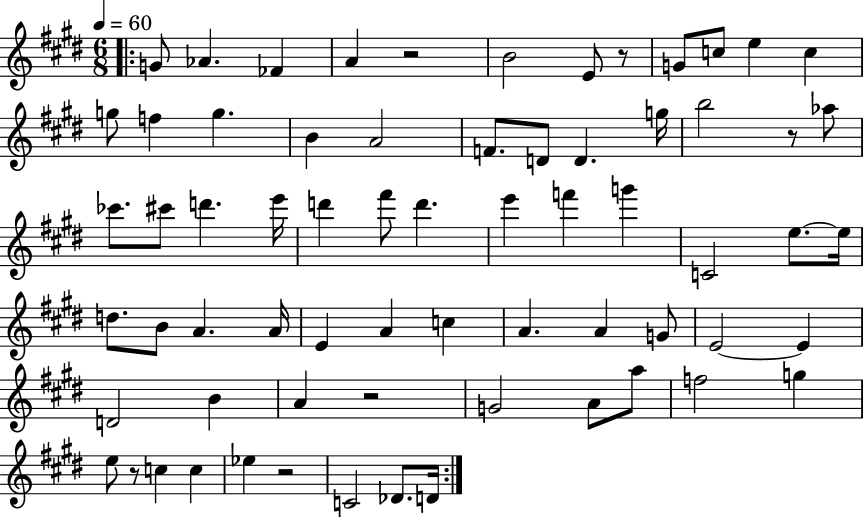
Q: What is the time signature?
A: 6/8